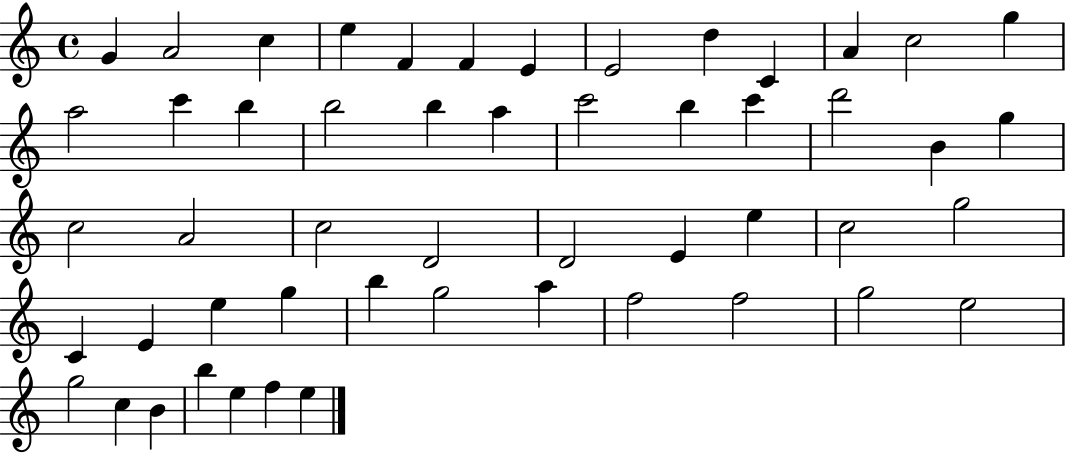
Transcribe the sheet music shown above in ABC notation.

X:1
T:
M:C
L:1/8
K:C
G2 A4 c2 | e2 F2 F2 E2 | E4 d2 C2 | A2 c4 g2 |
a4 c'2 b2 | b4 b2 a2 | c'4 b2 c'2 | d'4 B2 g2 |
c4 A4 | c4 D4 | D4 E2 e2 | c4 g4 |
C2 E2 e2 g2 | b2 g4 a2 | f4 f4 | g4 e4 |
g4 c2 B2 | b2 e2 f2 e2 |]